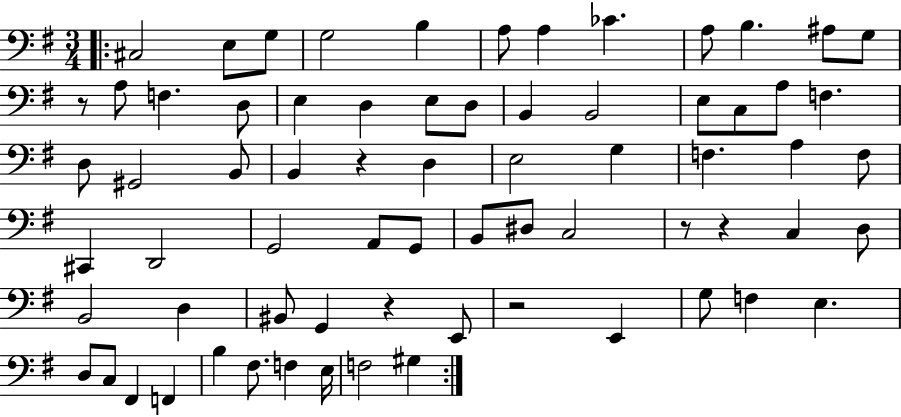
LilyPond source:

{
  \clef bass
  \numericTimeSignature
  \time 3/4
  \key g \major
  \repeat volta 2 { \bar ".|:" cis2 e8 g8 | g2 b4 | a8 a4 ces'4. | a8 b4. ais8 g8 | \break r8 a8 f4. d8 | e4 d4 e8 d8 | b,4 b,2 | e8 c8 a8 f4. | \break d8 gis,2 b,8 | b,4 r4 d4 | e2 g4 | f4. a4 f8 | \break cis,4 d,2 | g,2 a,8 g,8 | b,8 dis8 c2 | r8 r4 c4 d8 | \break b,2 d4 | bis,8 g,4 r4 e,8 | r2 e,4 | g8 f4 e4. | \break d8 c8 fis,4 f,4 | b4 fis8. f4 e16 | f2 gis4 | }
}